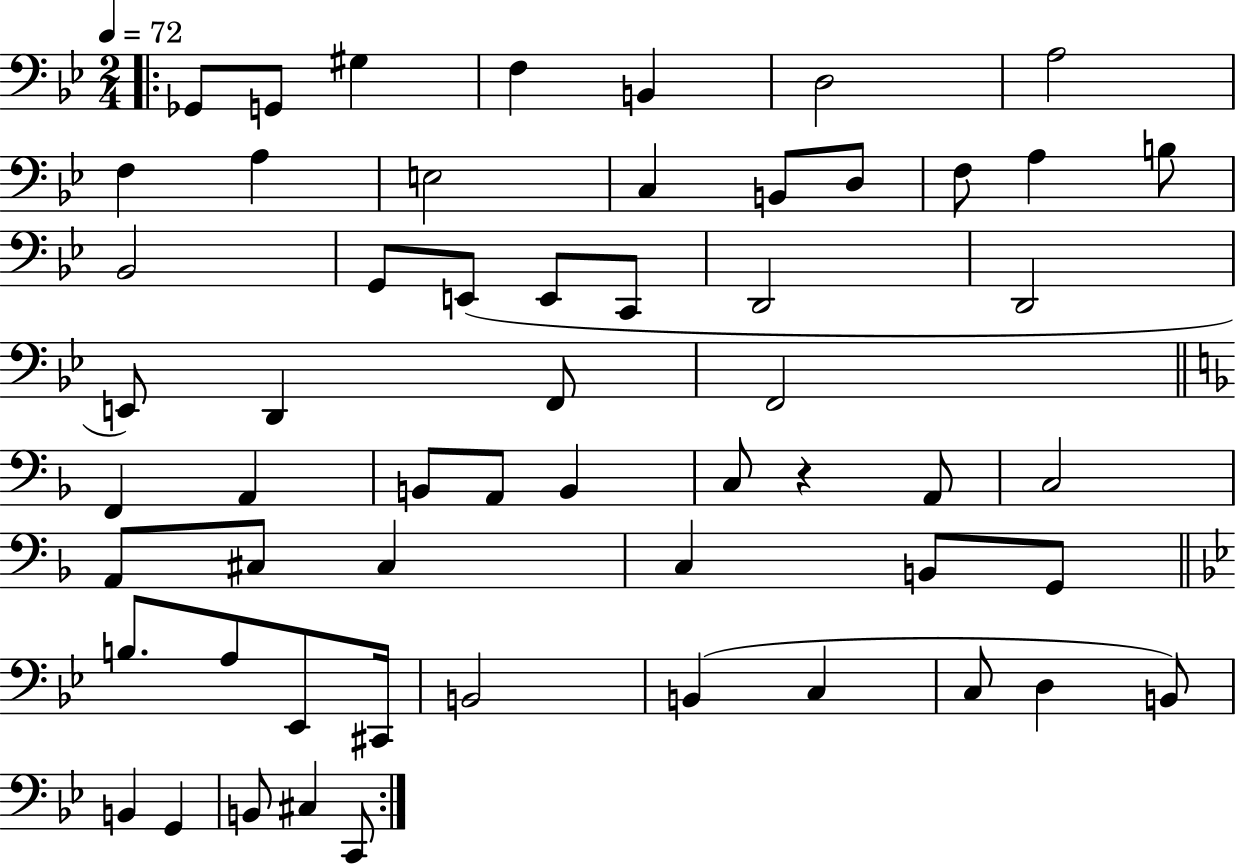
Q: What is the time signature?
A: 2/4